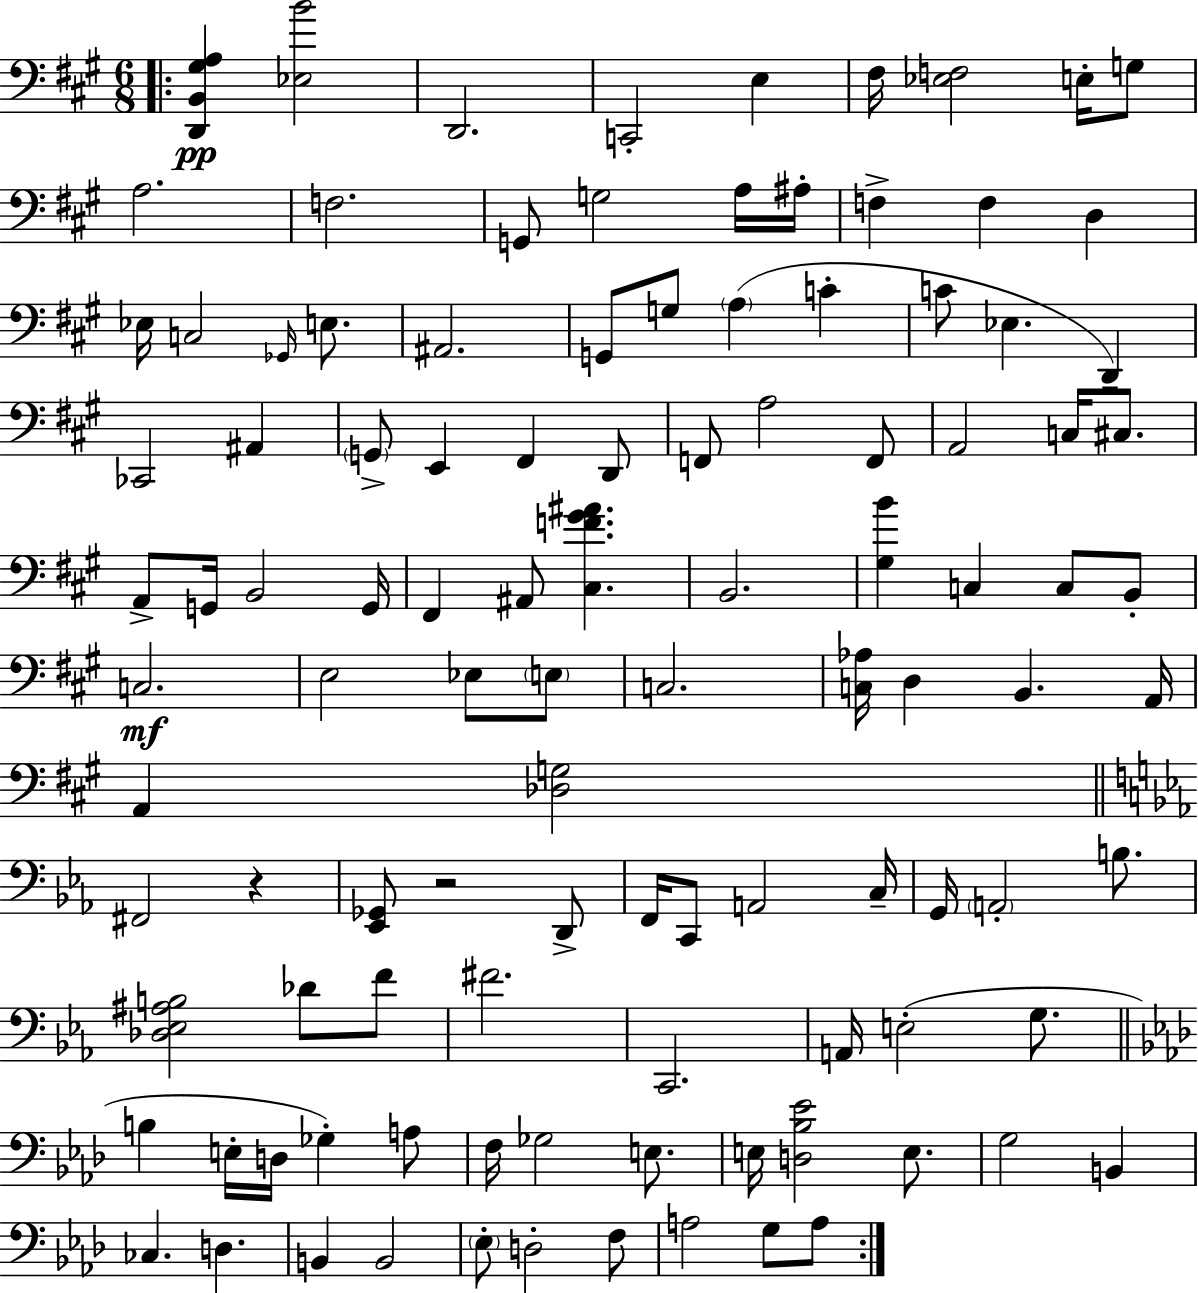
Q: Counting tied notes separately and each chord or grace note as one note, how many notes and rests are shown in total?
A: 108